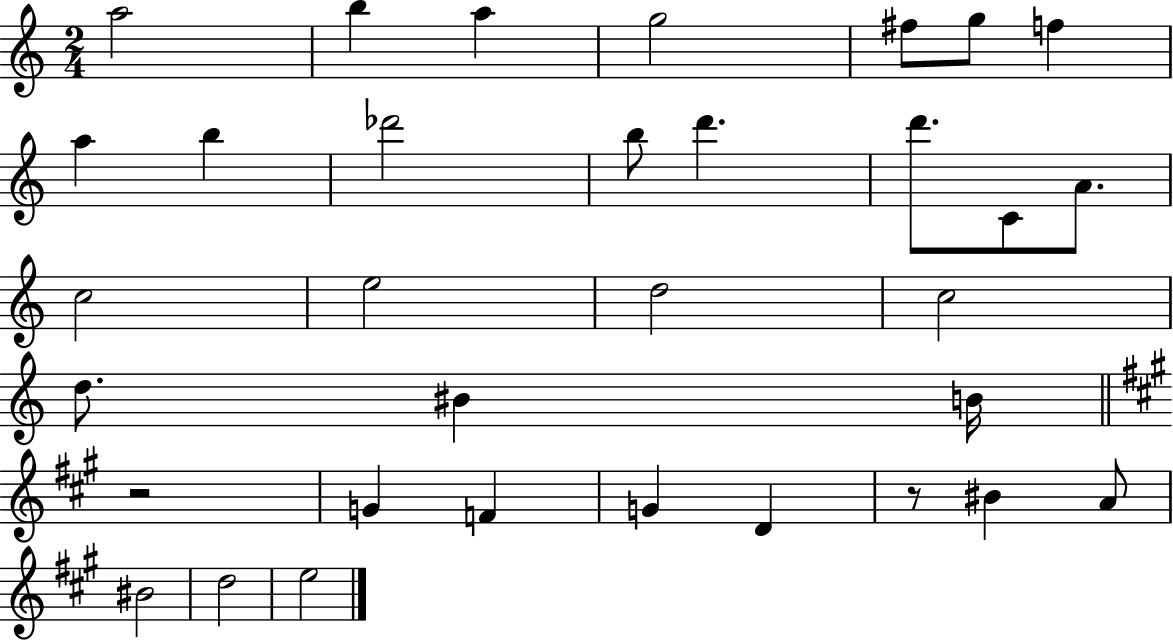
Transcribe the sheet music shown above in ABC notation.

X:1
T:
M:2/4
L:1/8
K:C
a4 | b2 a2 | g4 | ^f g =f2 |
a2 b2 | _d'4 | b d'3 | d'3/2 C A3/2 |
c4 | e4 | d4 | c4 |
d3/2 ^B2 =B/2 ||
K:A
z4 | =G2 =F2 | =G2 D2 | z ^B2 A |
^B4 | d4 | e4 |]